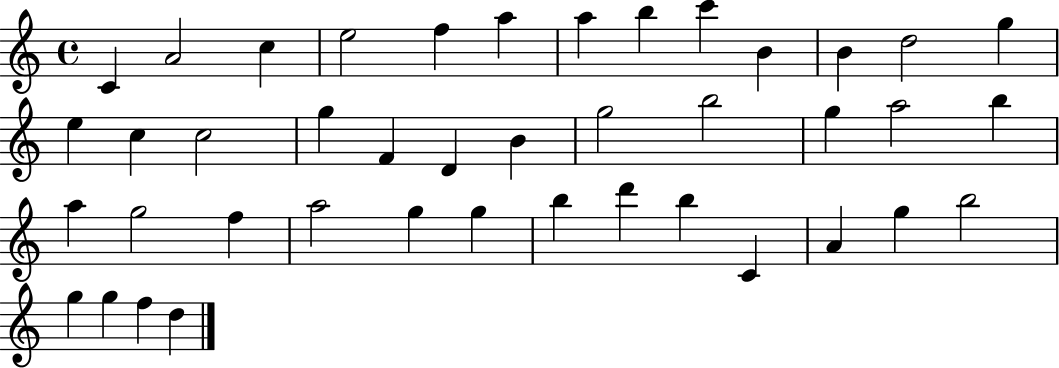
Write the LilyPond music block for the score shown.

{
  \clef treble
  \time 4/4
  \defaultTimeSignature
  \key c \major
  c'4 a'2 c''4 | e''2 f''4 a''4 | a''4 b''4 c'''4 b'4 | b'4 d''2 g''4 | \break e''4 c''4 c''2 | g''4 f'4 d'4 b'4 | g''2 b''2 | g''4 a''2 b''4 | \break a''4 g''2 f''4 | a''2 g''4 g''4 | b''4 d'''4 b''4 c'4 | a'4 g''4 b''2 | \break g''4 g''4 f''4 d''4 | \bar "|."
}